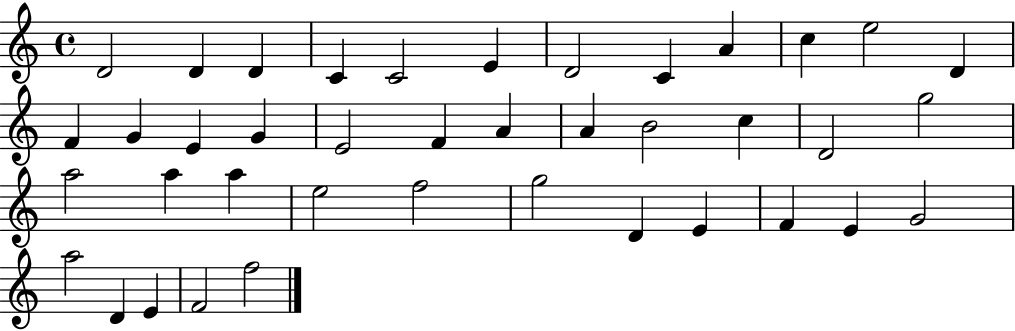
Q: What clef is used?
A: treble